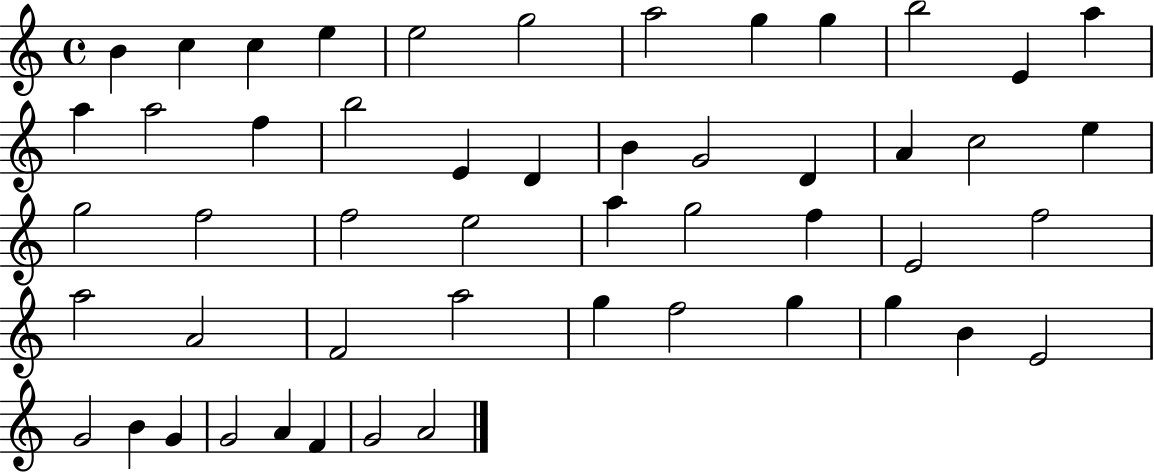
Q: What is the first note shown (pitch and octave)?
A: B4